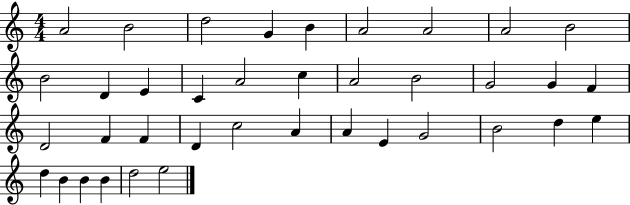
A4/h B4/h D5/h G4/q B4/q A4/h A4/h A4/h B4/h B4/h D4/q E4/q C4/q A4/h C5/q A4/h B4/h G4/h G4/q F4/q D4/h F4/q F4/q D4/q C5/h A4/q A4/q E4/q G4/h B4/h D5/q E5/q D5/q B4/q B4/q B4/q D5/h E5/h